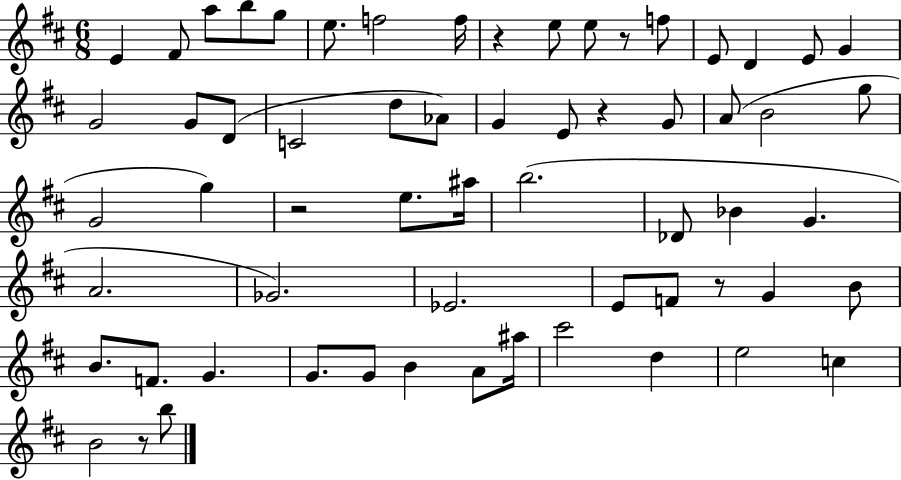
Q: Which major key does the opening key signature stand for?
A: D major